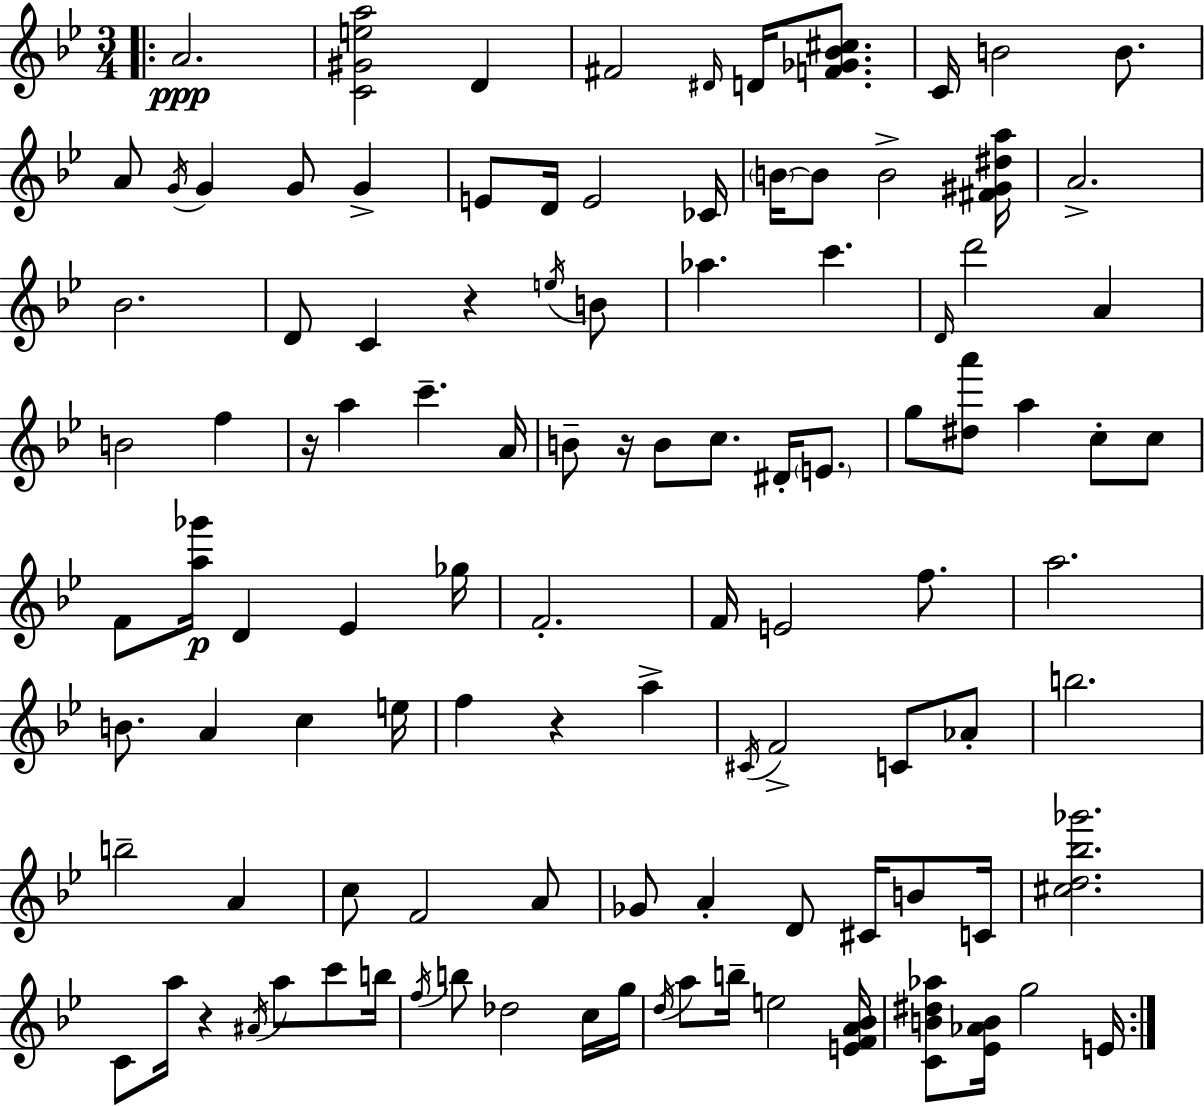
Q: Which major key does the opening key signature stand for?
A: Bb major